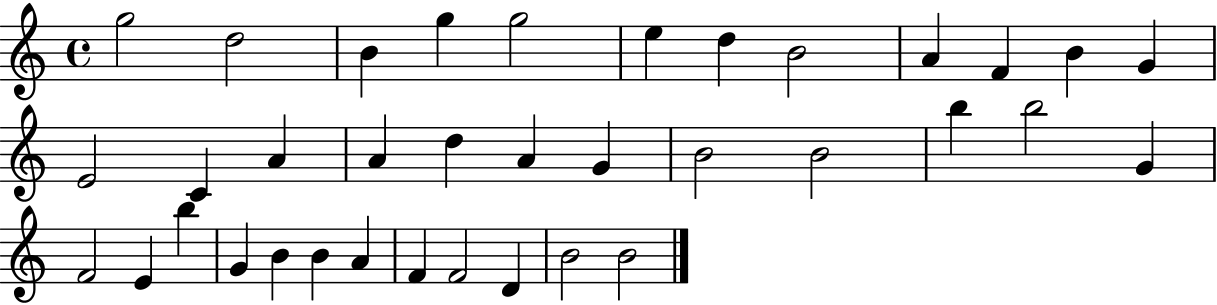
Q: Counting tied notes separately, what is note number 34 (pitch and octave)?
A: D4